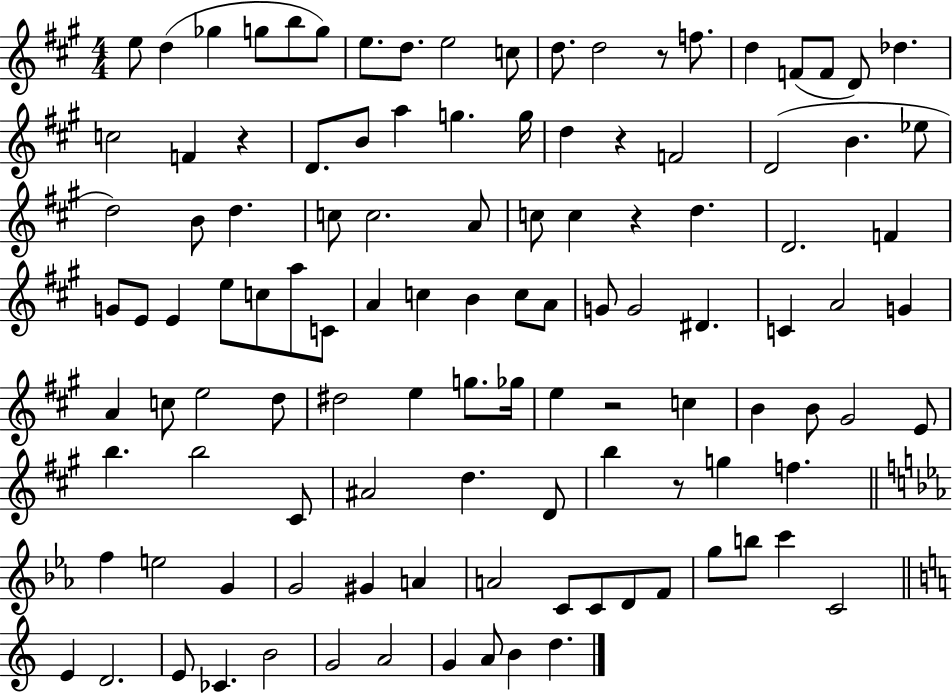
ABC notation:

X:1
T:
M:4/4
L:1/8
K:A
e (d2 _g2 =g b =g) | e3/2 d3/2 e4 =c | d3/2 d4 z =f3/2 | d2 (=F =F D) _d3 |
=c4 =F2 z2 | D3/2 B a2 =g3 =g/2 | d2 z2 =F4 | (D4 B3 _e |
d4) B d3 | =c =c6 A | =c =c2 z2 d3 | D6 =F2 |
=G E E2 e =c a =C | A2 =c2 B2 =c A | =G =G4 ^D3 | =C2 A4 =G2 |
A2 =c e4 d | ^d4 e2 =g3/2 _g/2 | e2 z4 =c2 | B2 B G4 E |
b3 b4 C | ^A4 d3 D | b2 z =g2 =f3 ||
K:Eb
f2 =e4 G2 | G4 ^G2 =A2 | =A4 C C D F | g =b c'2 C4 ||
K:Am
E2 D6 | E _C3 B4 | G4 A4 | G2 A B2 d3 |]